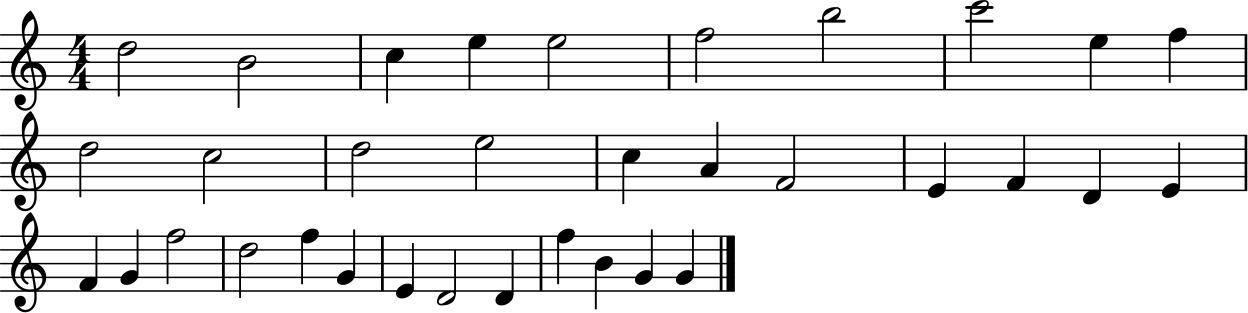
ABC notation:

X:1
T:
M:4/4
L:1/8
K:C
d4 B4 | c2 e2 e4 | f4 b4 | c'4 e2 f2 |
d4 c4 | d4 e4 | c2 A2 F4 | E2 F2 D2 E2 |
F2 G2 f4 | d4 f2 G2 | E2 D4 D2 | f2 B2 G2 G2 |]